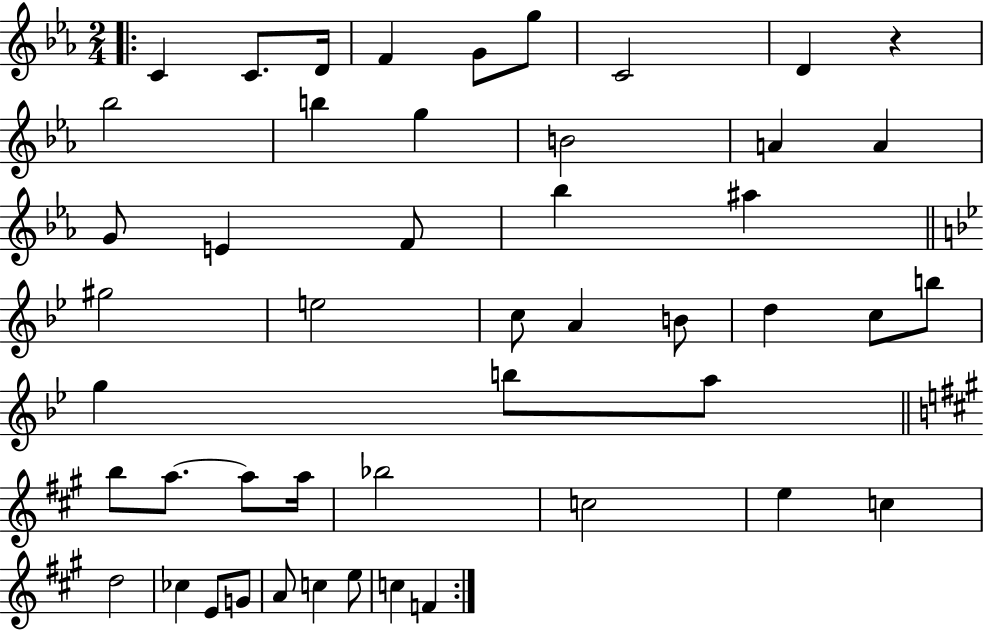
X:1
T:
M:2/4
L:1/8
K:Eb
|: C2 C3/2 D/2 | F2 G g | C4 | D2 z2 |
b4 | =b2 g2 | =B4 | =A2 =A2 |
G =E2 F | b2 ^a2 ||
K:Bb
^g4 | =e4 | c A2 =B | d2 c =b |
g2 =b a ||
K:A
b a3/2- a a/2 | _b4 | =c4 | e2 =c2 |
d4 | _c2 E =G | A =c2 e | =c2 =F2 :|